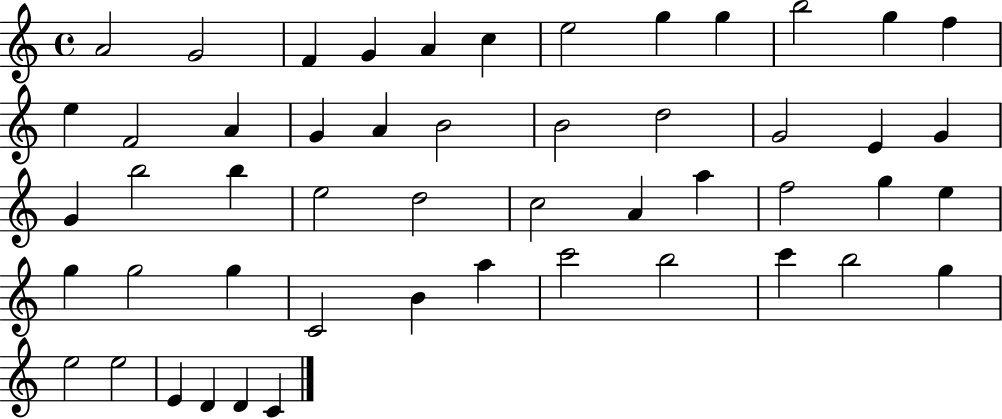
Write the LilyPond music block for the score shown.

{
  \clef treble
  \time 4/4
  \defaultTimeSignature
  \key c \major
  a'2 g'2 | f'4 g'4 a'4 c''4 | e''2 g''4 g''4 | b''2 g''4 f''4 | \break e''4 f'2 a'4 | g'4 a'4 b'2 | b'2 d''2 | g'2 e'4 g'4 | \break g'4 b''2 b''4 | e''2 d''2 | c''2 a'4 a''4 | f''2 g''4 e''4 | \break g''4 g''2 g''4 | c'2 b'4 a''4 | c'''2 b''2 | c'''4 b''2 g''4 | \break e''2 e''2 | e'4 d'4 d'4 c'4 | \bar "|."
}